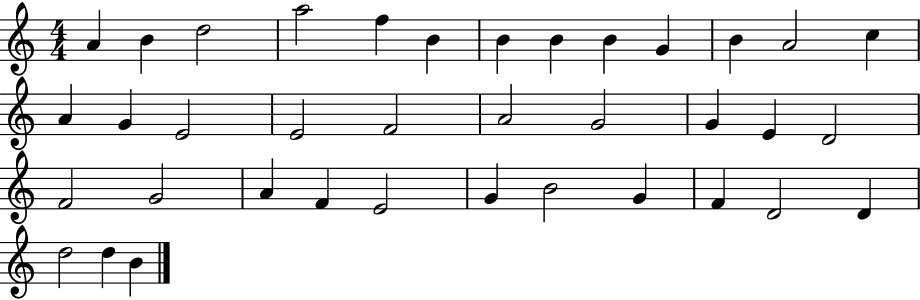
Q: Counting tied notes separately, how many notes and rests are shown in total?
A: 37